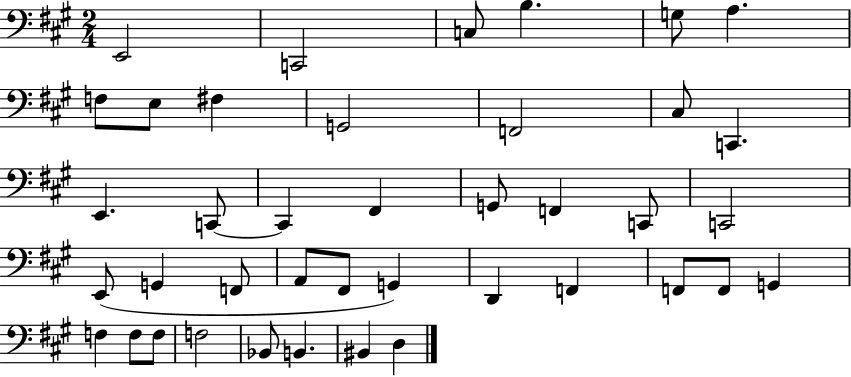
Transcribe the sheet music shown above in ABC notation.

X:1
T:
M:2/4
L:1/8
K:A clef=bass
E,,4 | =C,,4 | =C, B,3 | =G, A,3 |
=F, E, ^F,2 | =G,,4 | =F,,4 | C, =C,,3 |
E,,3 =C,,- | =C,,2 F,,2 | =G,, =F,,2 =C,, | =C,,4 |
(E,, =G,,2 =F,, | A,, F,, =G,,2) | D,,2 =F,,2 | =F,, =F,, =G,,2 |
=F,2 =F, =F, | =F,4 | _B,, =B,,3 | ^B,,2 D,2 |]